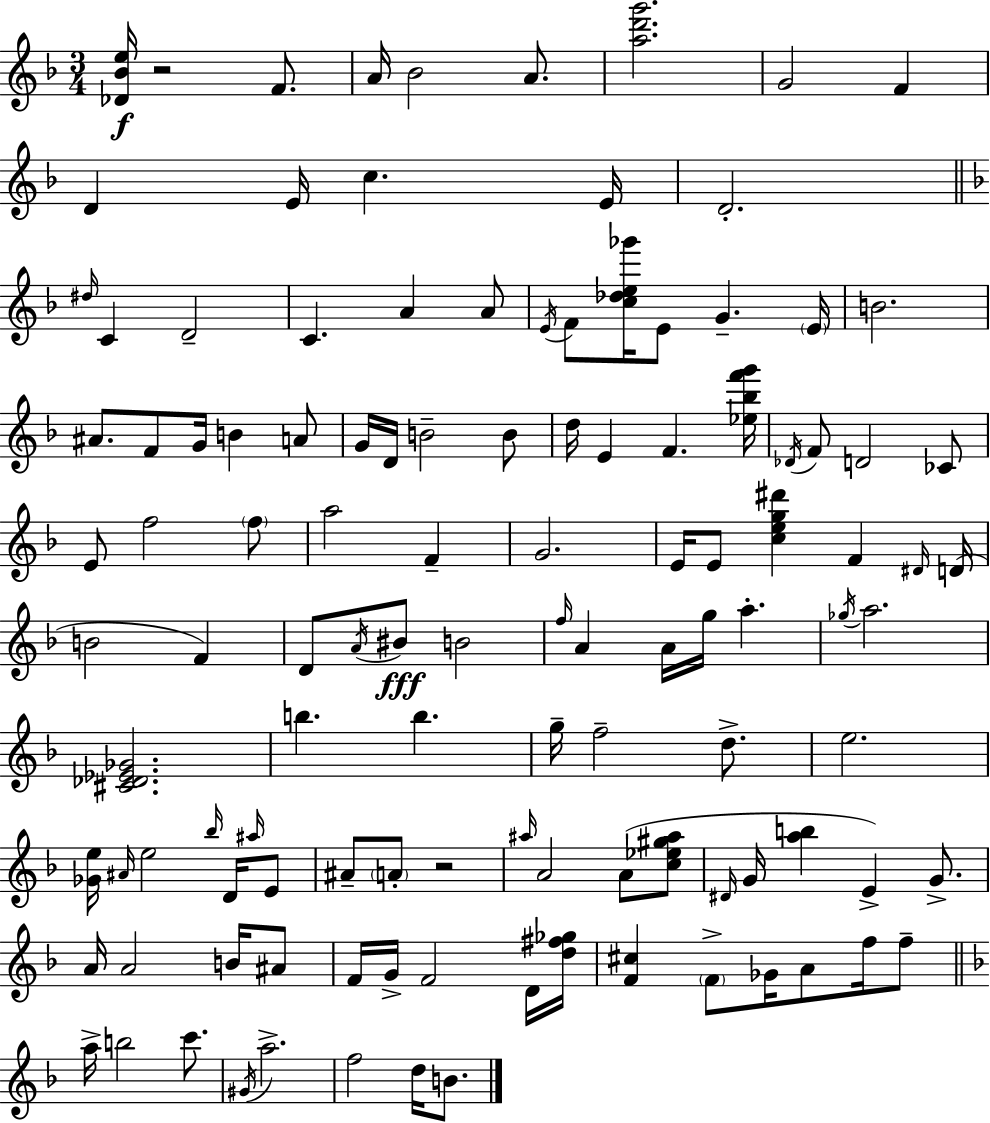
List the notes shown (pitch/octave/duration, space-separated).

[Db4,Bb4,E5]/s R/h F4/e. A4/s Bb4/h A4/e. [A5,D6,G6]/h. G4/h F4/q D4/q E4/s C5/q. E4/s D4/h. {D#5/s} C4/q D4/h C4/q. A4/q A4/e {E4/s} F4/e [C5,Db5,E5,Gb6]/s E4/e G4/q. E4/s B4/h. A#4/e. F4/e G4/s B4/q A4/e G4/s D4/s B4/h B4/e D5/s E4/q F4/q. [Eb5,Bb5,F6,G6]/s {Db4/s} F4/e D4/h Cb4/e E4/e F5/h F5/e A5/h F4/q G4/h. E4/s E4/e [C5,E5,G5,D#6]/q F4/q {D#4/s} D4/s B4/h F4/q D4/e {A4/s} B#4/e B4/h {F5/s} A4/q A4/s G5/s A5/q. {Gb5/s} A5/h. [C#4,Db4,Eb4,Gb4]/h. B5/q. B5/q. G5/s F5/h D5/e. E5/h. [Gb4,E5]/s {A#4/s} E5/h {Bb5/s} D4/s {A#5/s} E4/e A#4/e A4/e R/h {A#5/s} A4/h A4/e [C5,Eb5,G#5,A#5]/e {D#4/s} G4/s [A5,B5]/q E4/q G4/e. A4/s A4/h B4/s A#4/e F4/s G4/s F4/h D4/s [D5,F#5,Gb5]/s [F4,C#5]/q F4/e Gb4/s A4/e F5/s F5/e A5/s B5/h C6/e. {G#4/s} A5/h. F5/h D5/s B4/e.